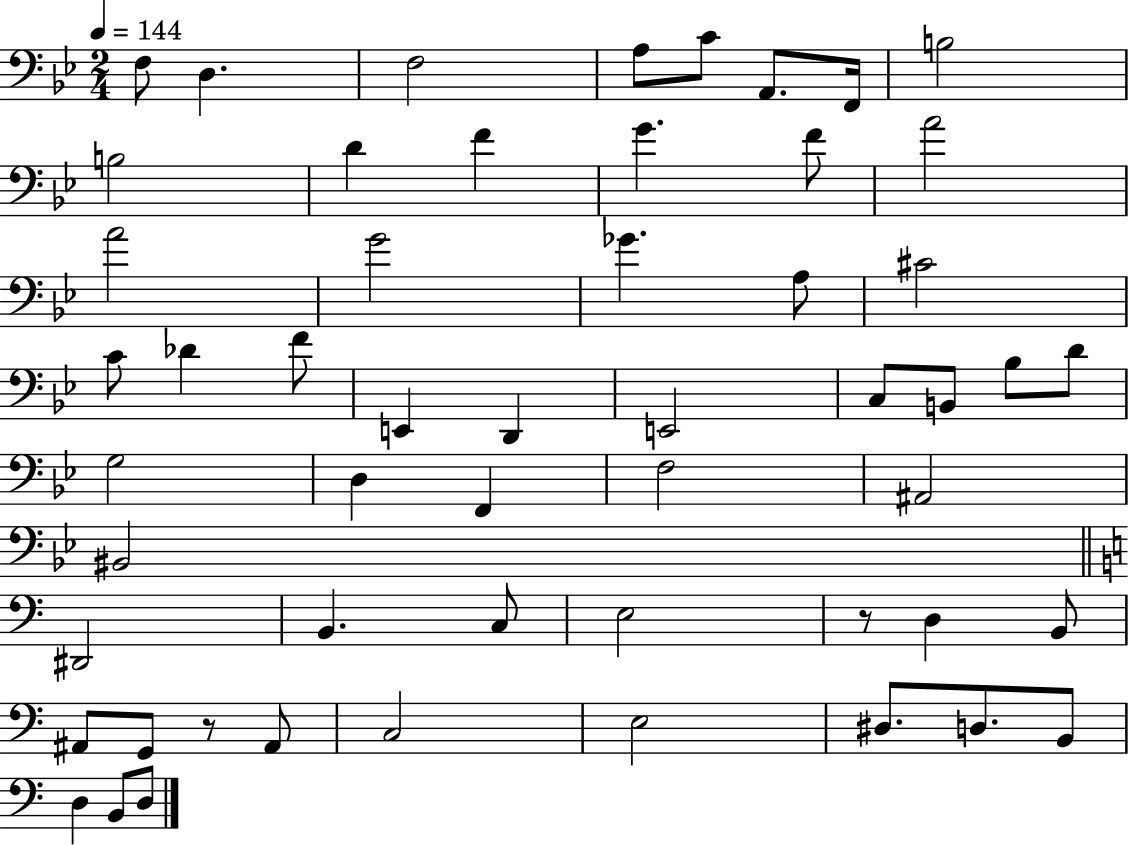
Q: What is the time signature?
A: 2/4